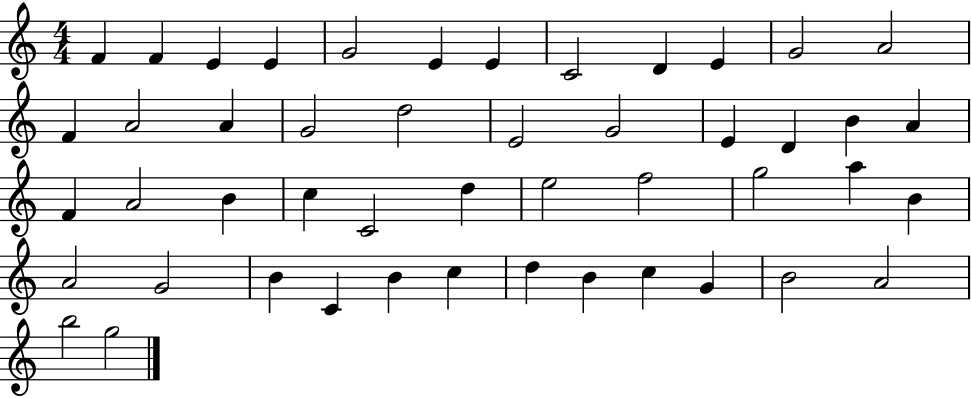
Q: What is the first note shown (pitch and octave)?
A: F4